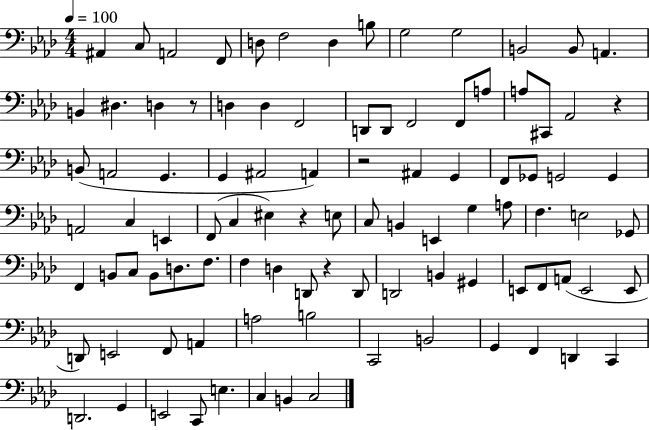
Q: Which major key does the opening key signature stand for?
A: Ab major